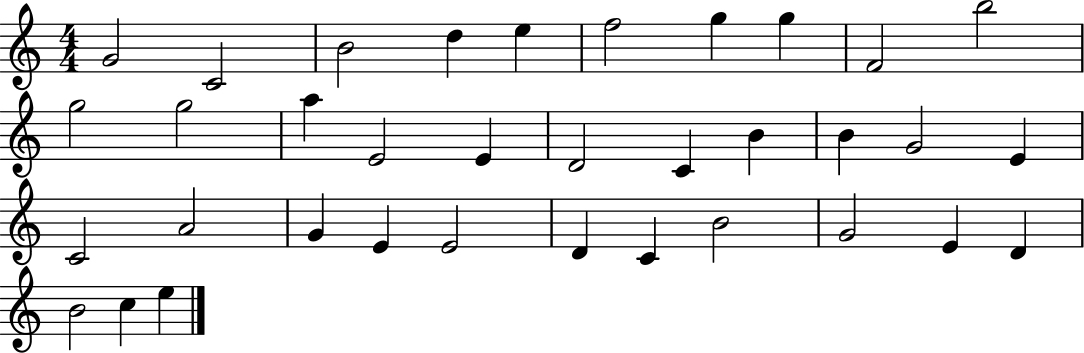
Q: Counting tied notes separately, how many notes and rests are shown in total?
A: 35